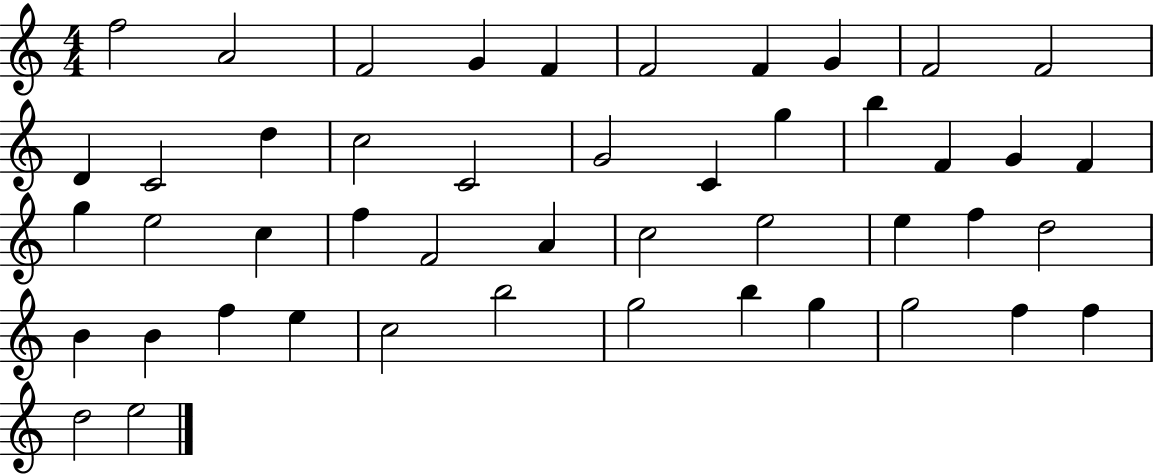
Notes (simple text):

F5/h A4/h F4/h G4/q F4/q F4/h F4/q G4/q F4/h F4/h D4/q C4/h D5/q C5/h C4/h G4/h C4/q G5/q B5/q F4/q G4/q F4/q G5/q E5/h C5/q F5/q F4/h A4/q C5/h E5/h E5/q F5/q D5/h B4/q B4/q F5/q E5/q C5/h B5/h G5/h B5/q G5/q G5/h F5/q F5/q D5/h E5/h